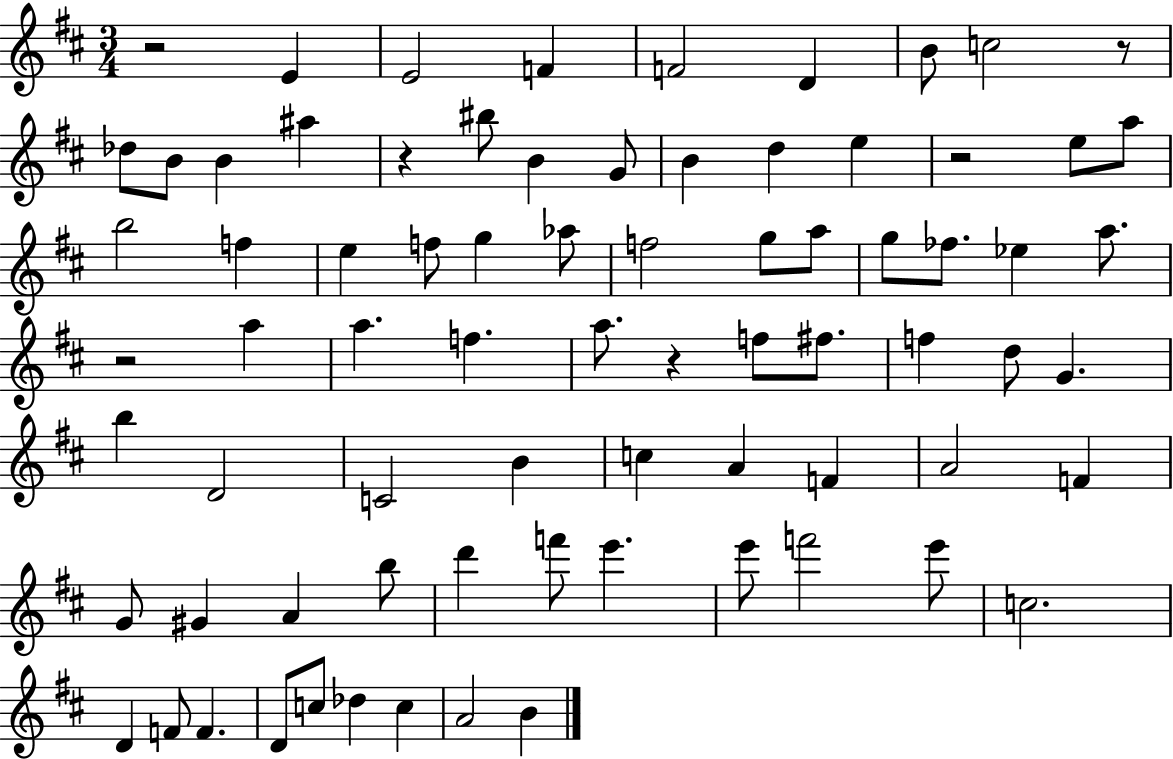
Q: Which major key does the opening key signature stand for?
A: D major